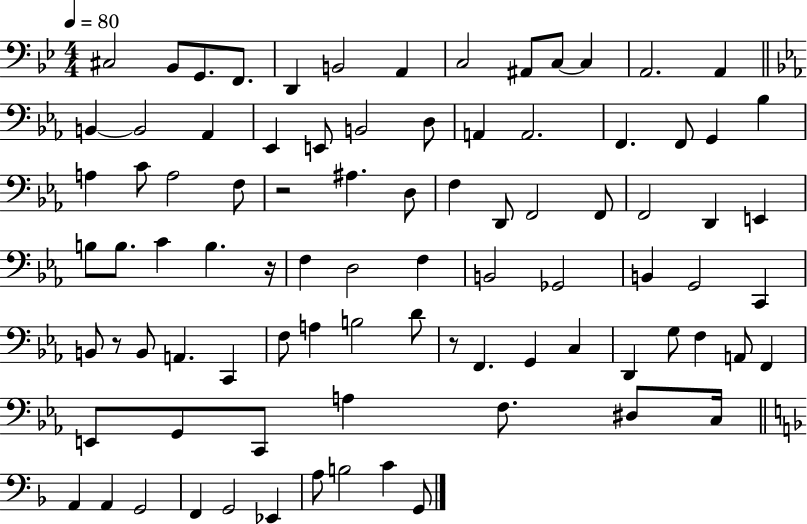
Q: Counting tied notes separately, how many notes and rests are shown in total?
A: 88